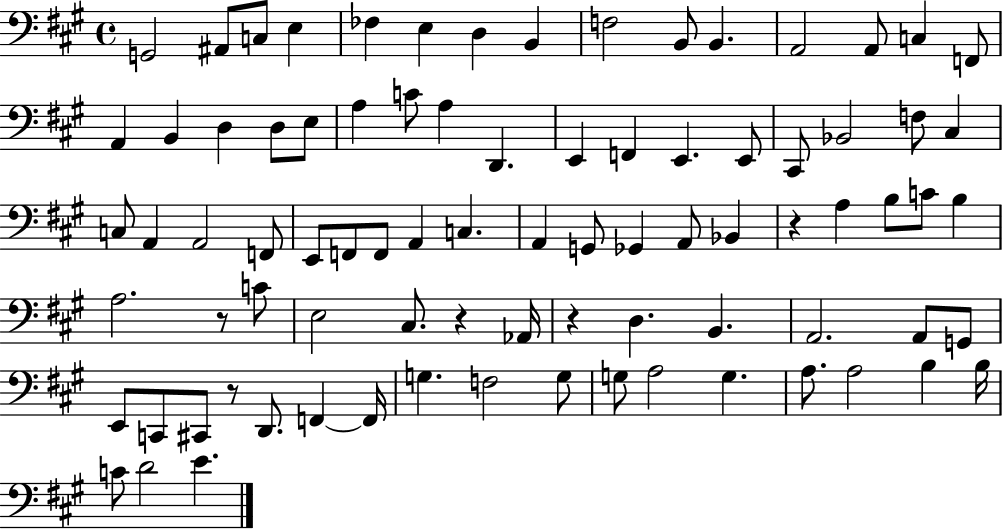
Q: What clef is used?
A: bass